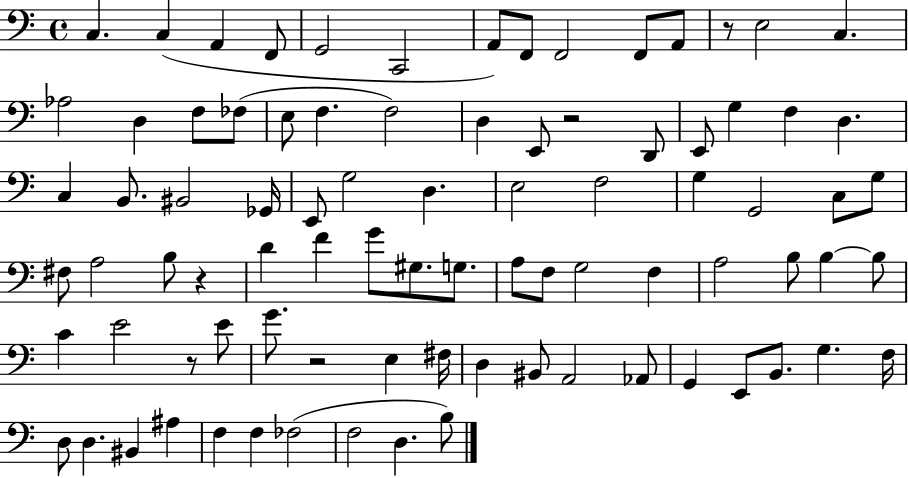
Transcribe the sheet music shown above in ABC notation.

X:1
T:
M:C
L:1/8
K:C clef=bass
C,3 (C,2 A,,2 F,, | G,,4 C,,4 | A,,) F,, F,,4 F,, A,, | z E,4 C,3 |
_A,4 D,2 F, (_F, | E, F,3 F,4) | D,2 E,, z4 D,, | E,, G,2 F,2 D,3 |
C,2 B,,3/2 ^B,,4 _G,,/2 | E,, G,4 D,3 | E,4 F,4 | G,2 G,,4 C, G, |
^F, A,4 B, z2 | D2 F2 G ^G,3/2 =G,3/2 | A, F, G,4 F,2 | A,4 B, B,2- B, |
C2 E4 z E | G3/2 z4 E,2 ^F,/2 | D,2 ^B,, A,,4 _A,, | G,,2 E,, B,,3/2 G,3 F,/2 |
D, D,3 ^B,,2 ^A,2 | F,2 F,2 (_F,4 | F,4 D,3 B,) |]